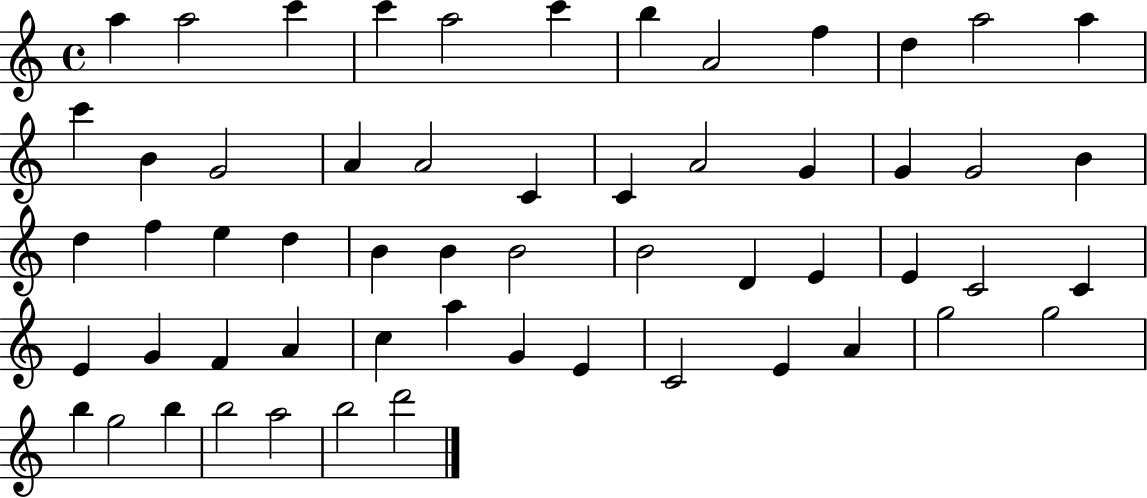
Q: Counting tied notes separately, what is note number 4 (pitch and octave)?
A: C6